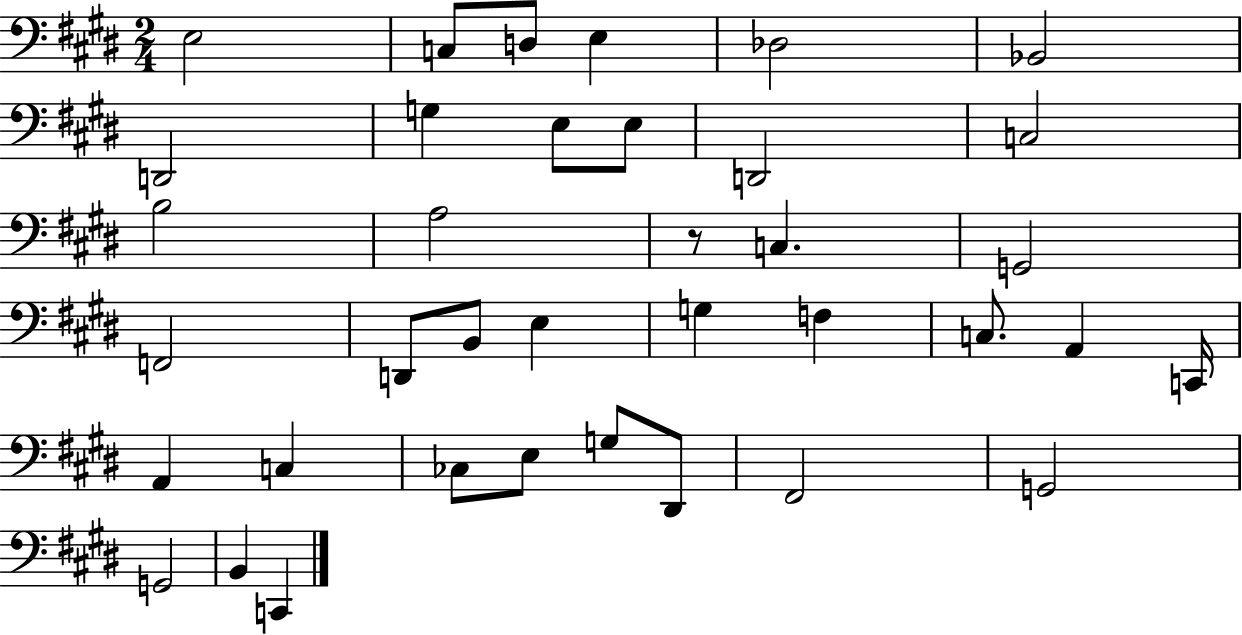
{
  \clef bass
  \numericTimeSignature
  \time 2/4
  \key e \major
  e2 | c8 d8 e4 | des2 | bes,2 | \break d,2 | g4 e8 e8 | d,2 | c2 | \break b2 | a2 | r8 c4. | g,2 | \break f,2 | d,8 b,8 e4 | g4 f4 | c8. a,4 c,16 | \break a,4 c4 | ces8 e8 g8 dis,8 | fis,2 | g,2 | \break g,2 | b,4 c,4 | \bar "|."
}